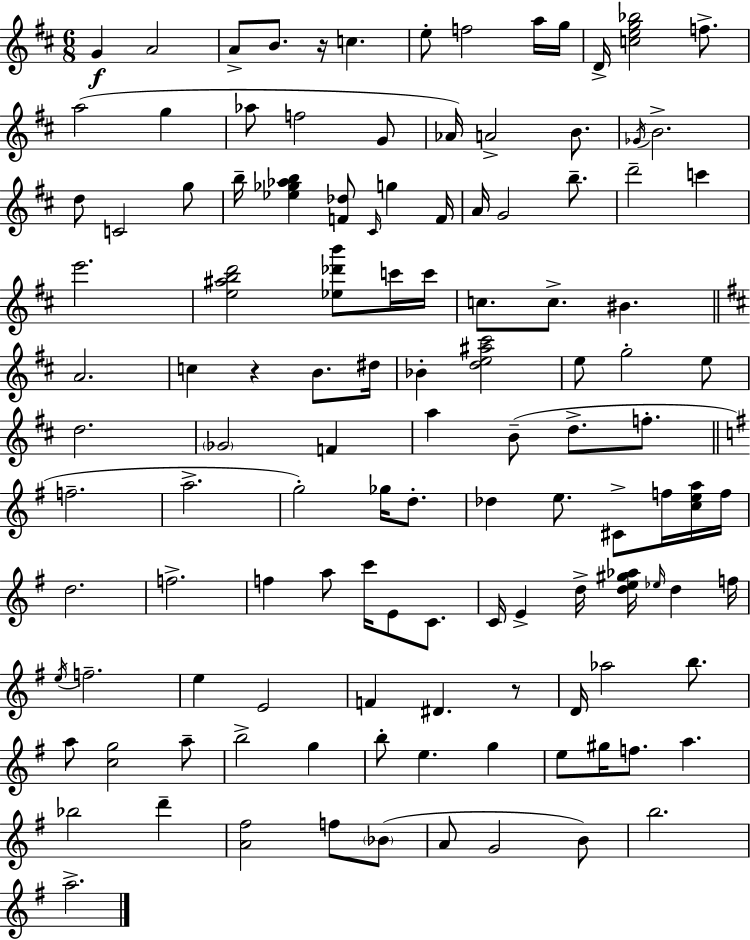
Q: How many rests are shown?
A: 3